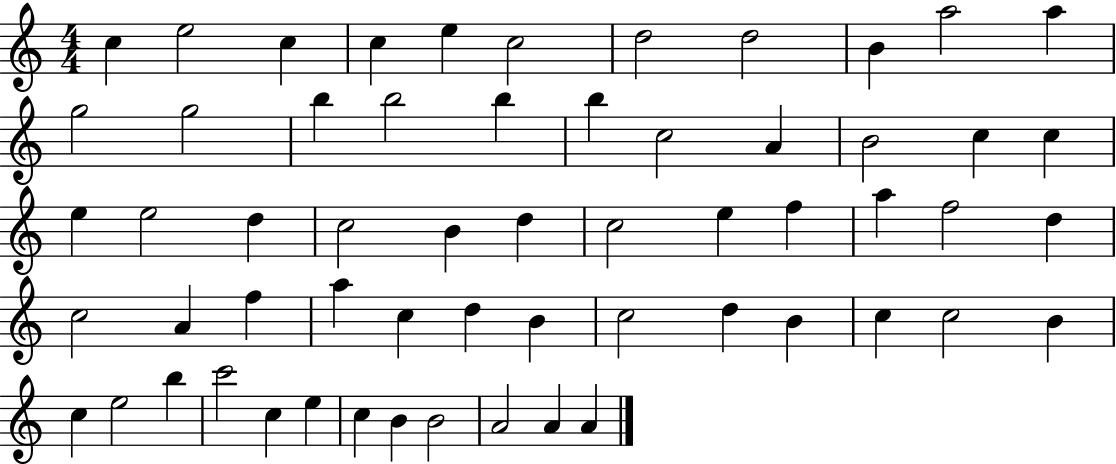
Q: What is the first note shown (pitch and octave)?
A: C5